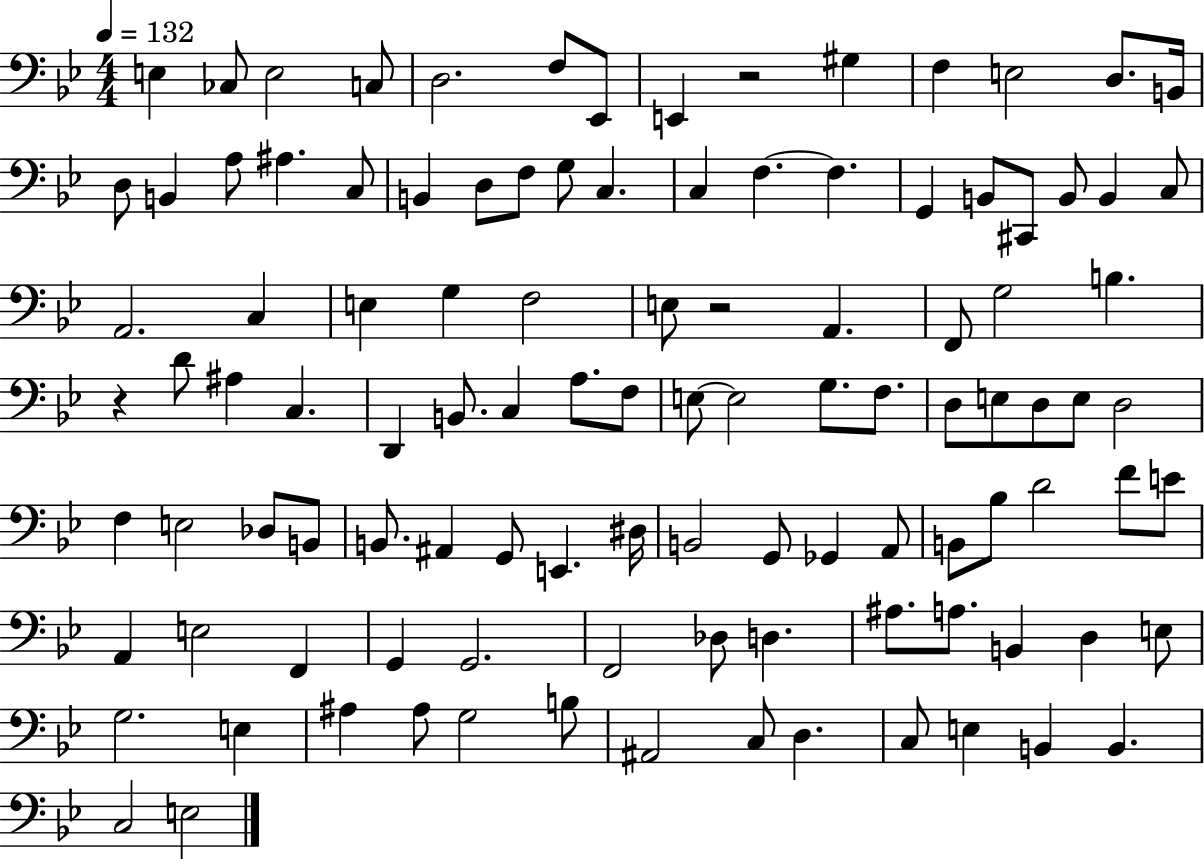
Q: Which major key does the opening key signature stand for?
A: Bb major